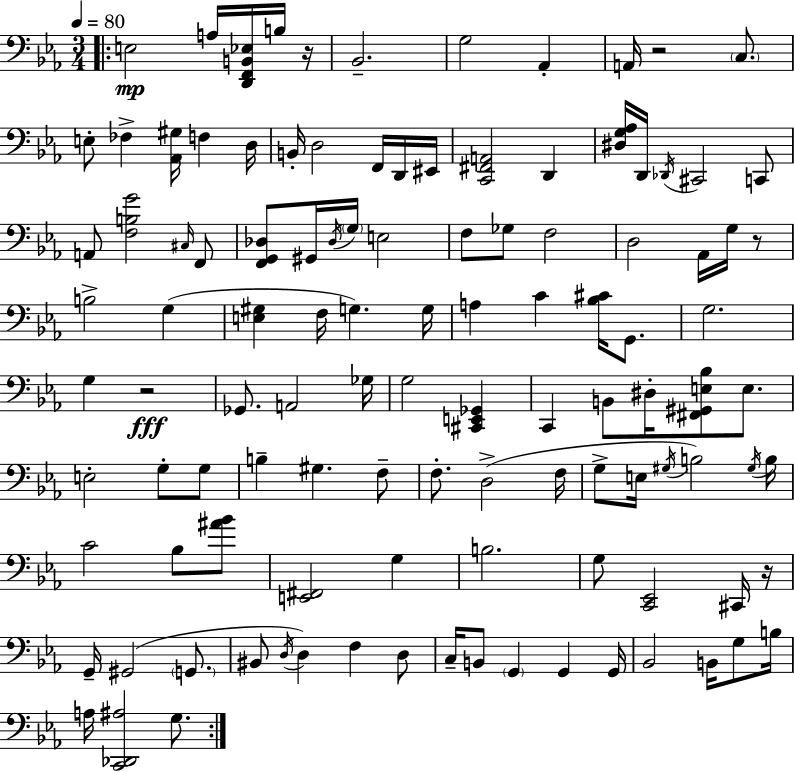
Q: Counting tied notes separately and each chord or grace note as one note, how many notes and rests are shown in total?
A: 112